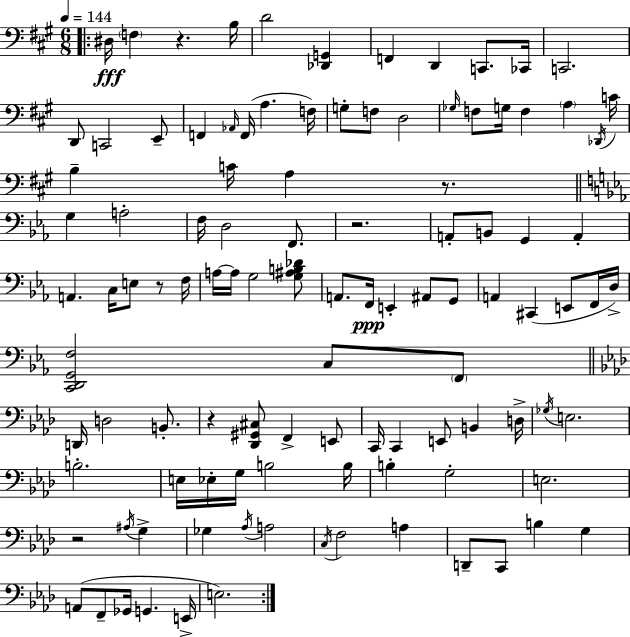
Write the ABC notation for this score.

X:1
T:
M:6/8
L:1/8
Q:1/4=144
K:A clef=bass
|: !fff!^D,/2 =F,2 z3 B,/2 | D4 [_D,,=G,,]2 | =F,,2 D,,2 =C,,3/2 _C,,/2 | =C,,6 |
D,, =C,,4 !tenuto!E,, | =F,,2 {_A,,/2} (=F,,/2 =A,3 =F,/2) | .=G, =F, D,4 | {_G,/2} =F, =G,/2 =F,2 A,2 {/_D,,/2} =C/2 |
!tenuto!B,2 =C/2 A,2 z3/2 ||
K:Cm clef=bass
G,2 .=A,4 | F,/2 D,4 F,,3/2 | z6 | .=A,, =B,, G,,2 .=A,,2 |
=A,,3 C,/2 =E, z F,/2 | =A,/2- =A,/2 G,4 [G,^A,=B,_D] | =A,,3/2 !ppp!F,,/2 .=E,,2 ^A,, G,, | =A,,2 (^C,,2 =E,, F,,/2 !accent!D,/2) |
[C,,D,,G,,F,]4 C, F,, ||
K:Fm clef=bass
=D,,/2 =D,4 .=B,,3/2 | z2 [D,,^G,,^C,] !accent!F,,2 =E,, | C,,/2 C,,2 =E,, =B,,2 !accent!=D,/2 | {/_G,/2} =E,6 |
.=B,6 | =E,/2 ._E,/2 G,/2 =B,4 =B,/2 | .=B,2 .G,4 | =E,6 |
z4 {/^A,/2} !accent!G,2 | _G,2 {/A,/2} =A,4 | {/C,/2} F,4 =A,2 | !tenuto!=D,, C,, =B,2 G,2 |
(=A,, !tenuto!F,, _G,,/2 =G,,3 !accent!=E,,/2 | =E,6) :|